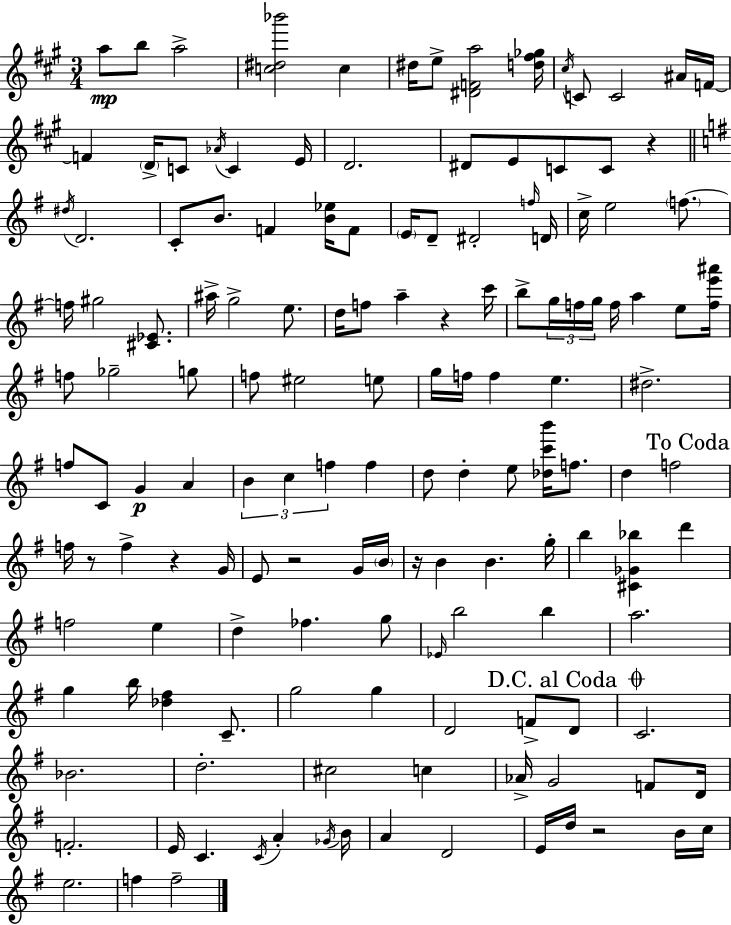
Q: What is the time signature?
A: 3/4